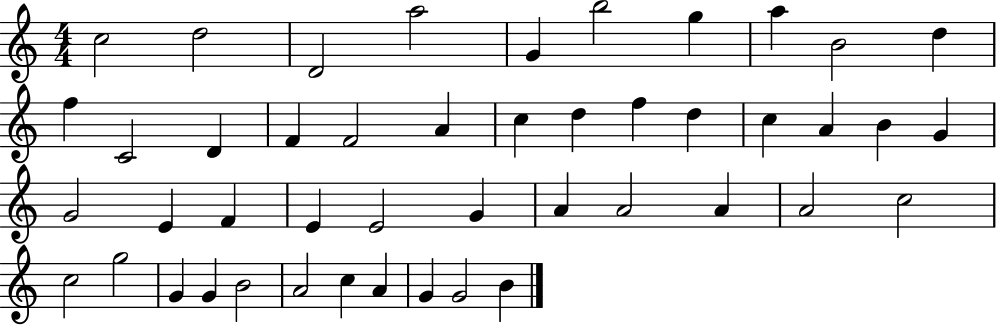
X:1
T:
M:4/4
L:1/8
K:C
c4 d4 | D4 a4 | G2 b4 g2 | a2 B4 d2 |
f2 C4 D2 | F2 F4 A2 | c2 d2 f2 d2 | c2 A2 B2 G2 |
G4 E2 F2 | E2 E4 G2 | A2 A4 A2 | A4 c4 |
c4 g4 | G2 G2 B4 | A4 c2 A2 | G2 G4 B2 |]